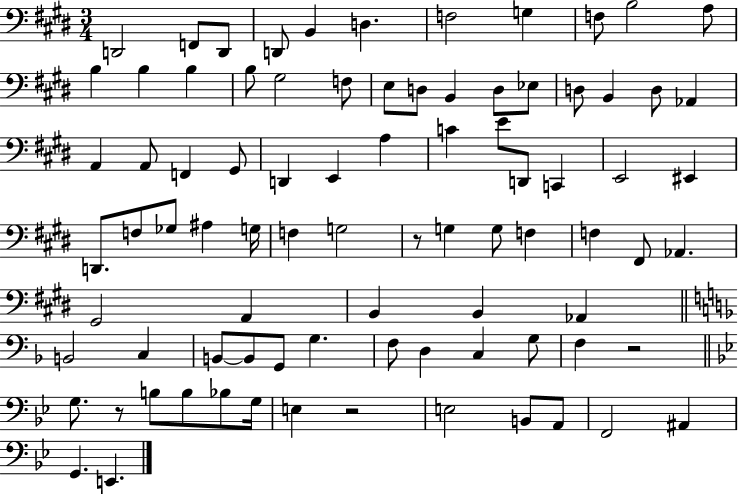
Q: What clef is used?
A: bass